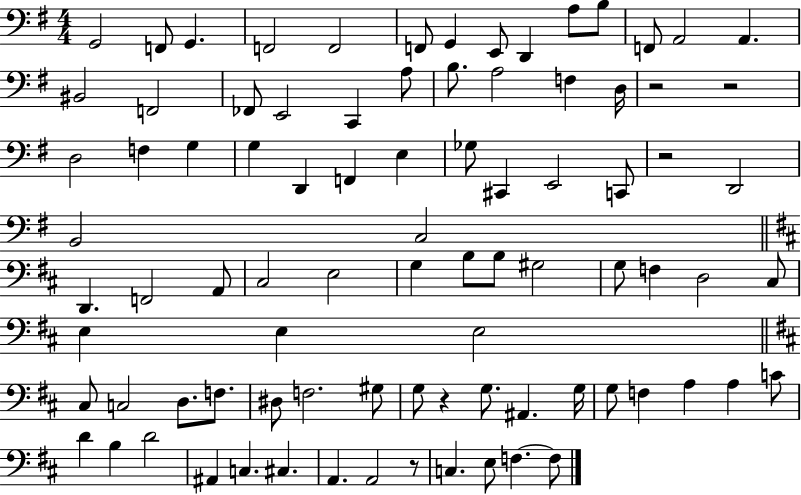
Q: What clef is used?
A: bass